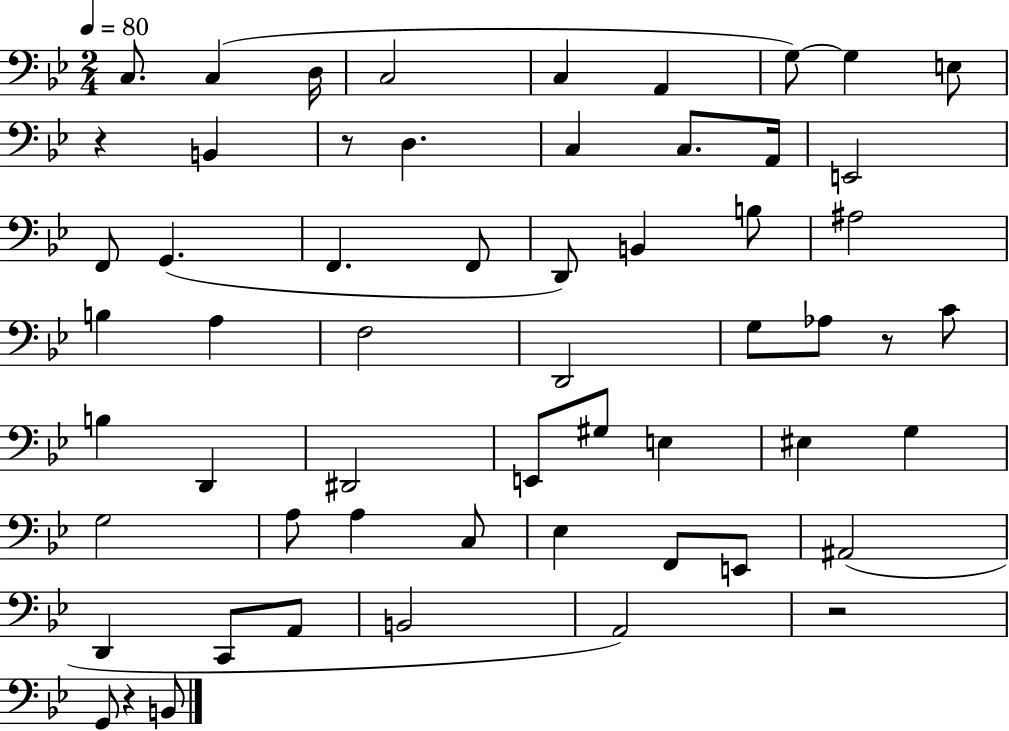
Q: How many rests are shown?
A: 5